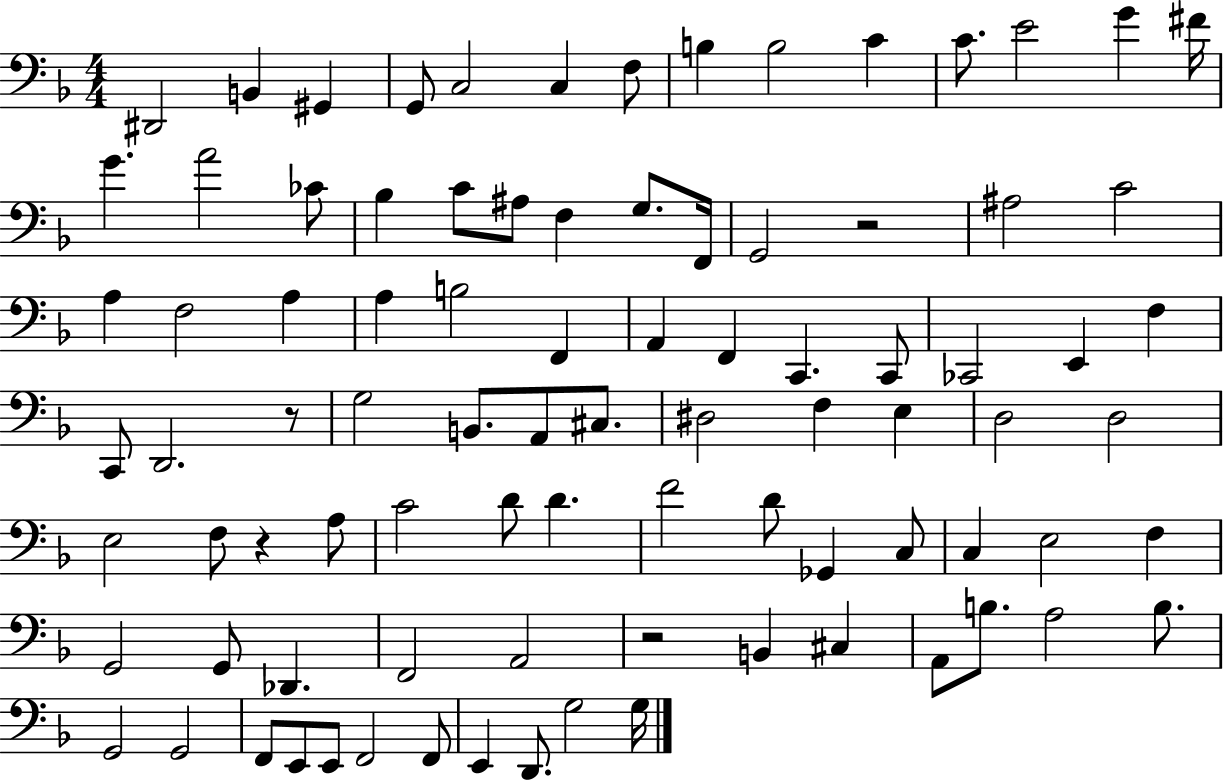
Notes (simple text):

D#2/h B2/q G#2/q G2/e C3/h C3/q F3/e B3/q B3/h C4/q C4/e. E4/h G4/q F#4/s G4/q. A4/h Cb4/e Bb3/q C4/e A#3/e F3/q G3/e. F2/s G2/h R/h A#3/h C4/h A3/q F3/h A3/q A3/q B3/h F2/q A2/q F2/q C2/q. C2/e Cb2/h E2/q F3/q C2/e D2/h. R/e G3/h B2/e. A2/e C#3/e. D#3/h F3/q E3/q D3/h D3/h E3/h F3/e R/q A3/e C4/h D4/e D4/q. F4/h D4/e Gb2/q C3/e C3/q E3/h F3/q G2/h G2/e Db2/q. F2/h A2/h R/h B2/q C#3/q A2/e B3/e. A3/h B3/e. G2/h G2/h F2/e E2/e E2/e F2/h F2/e E2/q D2/e. G3/h G3/s